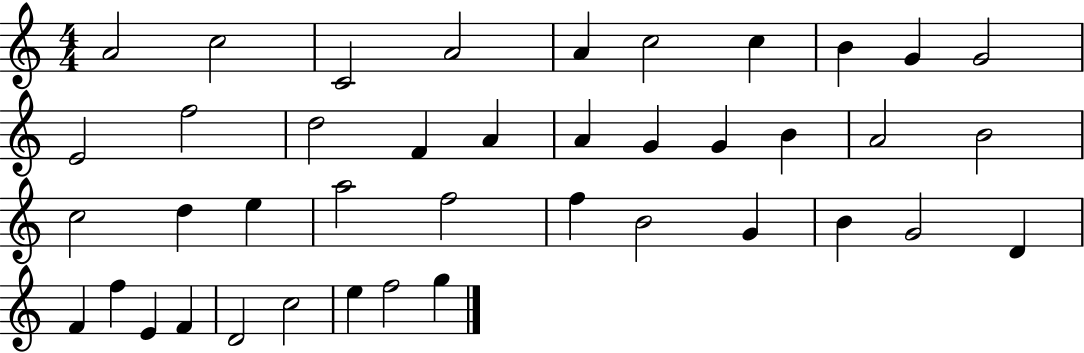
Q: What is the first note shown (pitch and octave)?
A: A4